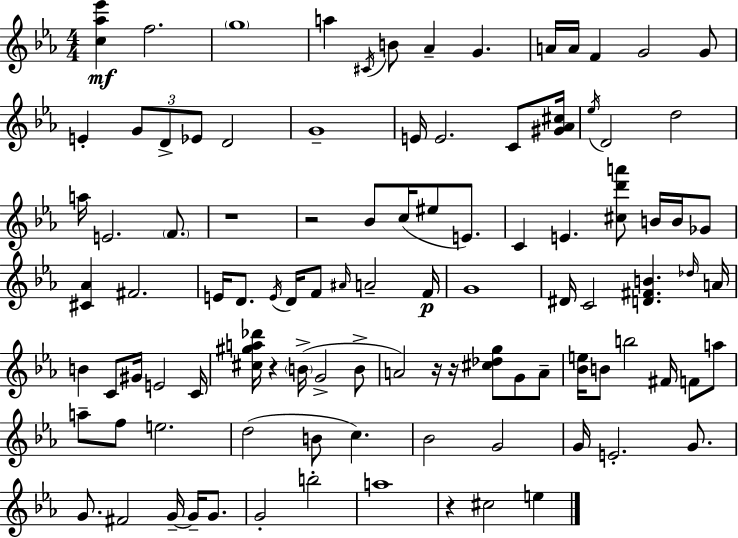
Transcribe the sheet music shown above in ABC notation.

X:1
T:
M:4/4
L:1/8
K:Cm
!mf![cae']2 f6 | g8 | =a2 {/^C/2} =B !tenuto!_A2 G3 | =A/2 =A/2 F2 G4 G |
.=E2 (3G !accent!D _E D4 | !tenuto!G8 | =E/2 =E6 C [^GA^c]/2 | {/e/2} D4 d4 |
=a/2 =E6 F3/2 | z8 | z4 B (c/2 ^e =E3/2) | C2 =E3 [^cd'=a'] =B/2 =B/2 _G |
[^CA]2 ^F6 | =E/2 D3/2 {/=E/2} D/2 F {^A/2} !tenuto!=A4 !p!F/2 | G8 | ^D/2 C4 [=D^F=B]3 {_d/2} =A/2 |
=B2 C ^G/2 =E4 C/2 | [^c^g=a_d']/2 z2 (!accent!=B/2 !accent!=G4 !accent!=B | =A4) z/2 z/2 [^c_dg] G !tenuto!=A | [B=e]/2 =B =b4 ^F/2 =F =a |
!tenuto!=a f =e6 | (d4 =B c3) | B4 G4 | G/2 .=E6 G3/2 |
G3/2 ^F4 !tenuto!G/2- !tenuto!G/2 G3/2 | .G4 .=b4 | =a8 | z2 ^c4 =e2 |]